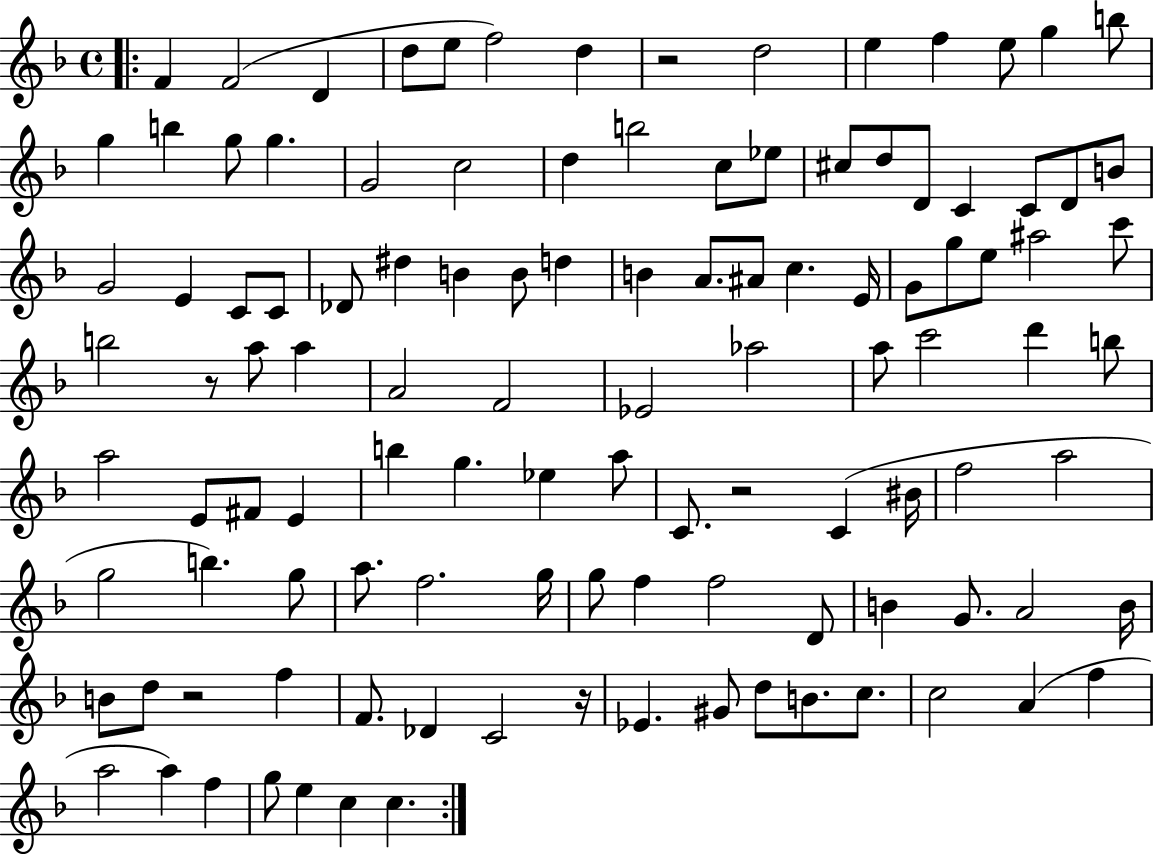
{
  \clef treble
  \time 4/4
  \defaultTimeSignature
  \key f \major
  \repeat volta 2 { \bar ".|:" f'4 f'2( d'4 | d''8 e''8 f''2) d''4 | r2 d''2 | e''4 f''4 e''8 g''4 b''8 | \break g''4 b''4 g''8 g''4. | g'2 c''2 | d''4 b''2 c''8 ees''8 | cis''8 d''8 d'8 c'4 c'8 d'8 b'8 | \break g'2 e'4 c'8 c'8 | des'8 dis''4 b'4 b'8 d''4 | b'4 a'8. ais'8 c''4. e'16 | g'8 g''8 e''8 ais''2 c'''8 | \break b''2 r8 a''8 a''4 | a'2 f'2 | ees'2 aes''2 | a''8 c'''2 d'''4 b''8 | \break a''2 e'8 fis'8 e'4 | b''4 g''4. ees''4 a''8 | c'8. r2 c'4( bis'16 | f''2 a''2 | \break g''2 b''4.) g''8 | a''8. f''2. g''16 | g''8 f''4 f''2 d'8 | b'4 g'8. a'2 b'16 | \break b'8 d''8 r2 f''4 | f'8. des'4 c'2 r16 | ees'4. gis'8 d''8 b'8. c''8. | c''2 a'4( f''4 | \break a''2 a''4) f''4 | g''8 e''4 c''4 c''4. | }
}